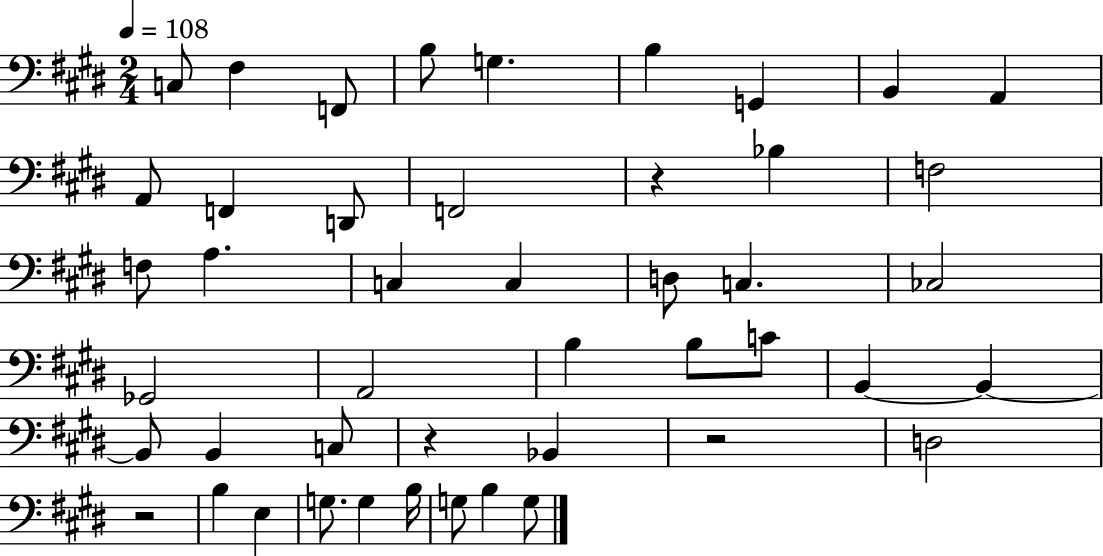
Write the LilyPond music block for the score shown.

{
  \clef bass
  \numericTimeSignature
  \time 2/4
  \key e \major
  \tempo 4 = 108
  c8 fis4 f,8 | b8 g4. | b4 g,4 | b,4 a,4 | \break a,8 f,4 d,8 | f,2 | r4 bes4 | f2 | \break f8 a4. | c4 c4 | d8 c4. | ces2 | \break ges,2 | a,2 | b4 b8 c'8 | b,4~ b,4~ | \break b,8 b,4 c8 | r4 bes,4 | r2 | d2 | \break r2 | b4 e4 | g8. g4 b16 | g8 b4 g8 | \break \bar "|."
}